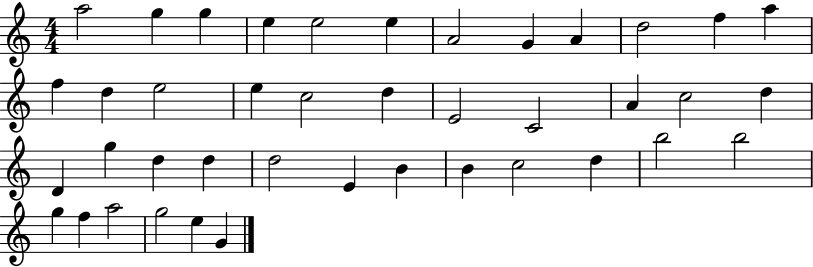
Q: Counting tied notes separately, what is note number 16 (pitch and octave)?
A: E5